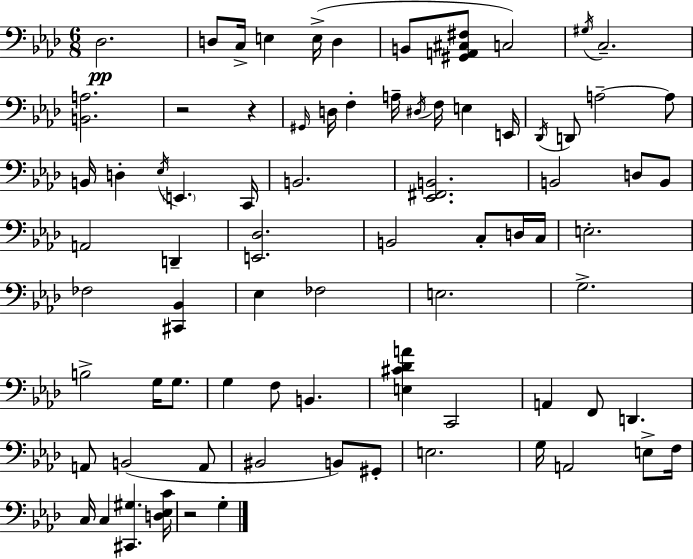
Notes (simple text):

Db3/h. D3/e C3/s E3/q E3/s D3/q B2/e [G#2,A2,C#3,F#3]/e C3/h {G#3/s} C3/h. [B2,A3]/h. R/h R/q {G#2/s} D3/s F3/q A3/s {D#3/s} F3/s E3/q E2/s {Db2/s} D2/e A3/h A3/e B2/s D3/q {Eb3/s} E2/q. C2/s B2/h. [Eb2,F#2,B2]/h. B2/h D3/e B2/e A2/h D2/q [E2,Db3]/h. B2/h C3/e D3/s C3/s E3/h. Fb3/h [C#2,Bb2]/q Eb3/q Fb3/h E3/h. G3/h. B3/h G3/s G3/e. G3/q F3/e B2/q. [E3,C#4,Db4,A4]/q C2/h A2/q F2/e D2/q. A2/e B2/h A2/e B#2/h B2/e G#2/e E3/h. G3/s A2/h E3/e F3/s C3/s C3/q [C#2,G#3]/q. [D3,Eb3,C4]/s R/h G3/q